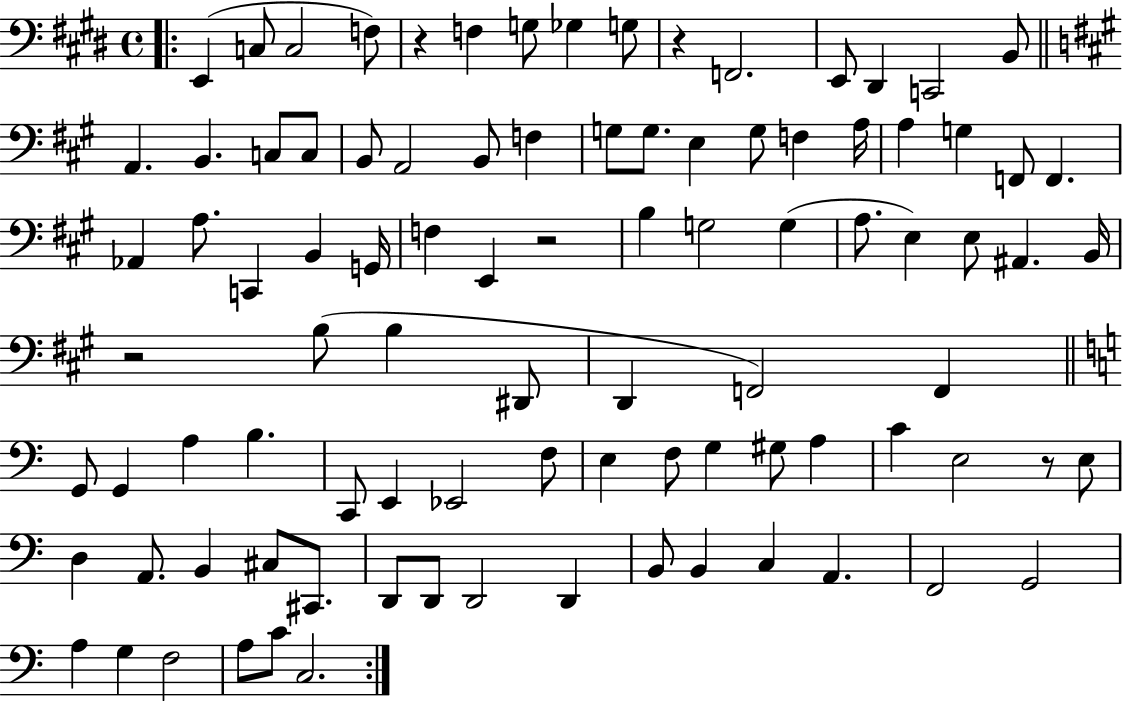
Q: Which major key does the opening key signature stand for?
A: E major